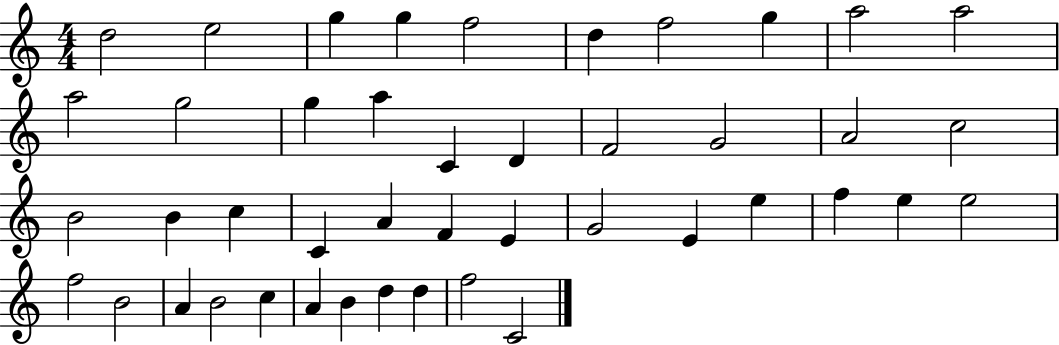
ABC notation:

X:1
T:
M:4/4
L:1/8
K:C
d4 e4 | g2 g2 f4 | d2 f4 g2 | a4 a4 |
a4 g4 | g2 a2 C2 D2 | F4 G4 | A4 c4 |
B4 B2 c2 | C2 A2 F2 E2 | G4 E2 e2 | f2 e2 e4 |
f4 B4 | A2 B4 c2 | A2 B2 d2 d2 | f4 C4 |]